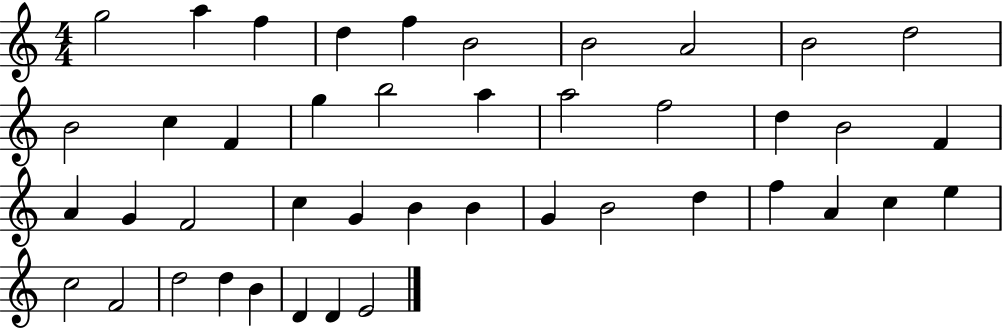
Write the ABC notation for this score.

X:1
T:
M:4/4
L:1/8
K:C
g4 a2 f2 | d2 f2 B4 | B4 A4 | B4 d4 |
B4 c2 F2 | g2 b4 a2 | a4 f4 | d2 B4 F2 |
A2 G2 F4 | c2 G2 B2 B2 | G2 B4 d2 | f2 A2 c2 e2 |
c4 F4 | d4 d2 B2 | D2 D2 E4 |]